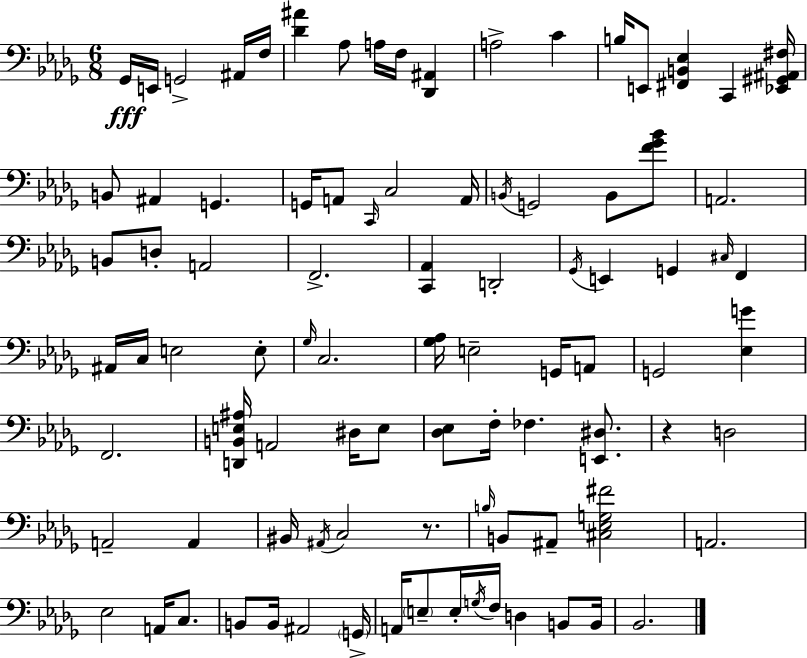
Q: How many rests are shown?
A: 2